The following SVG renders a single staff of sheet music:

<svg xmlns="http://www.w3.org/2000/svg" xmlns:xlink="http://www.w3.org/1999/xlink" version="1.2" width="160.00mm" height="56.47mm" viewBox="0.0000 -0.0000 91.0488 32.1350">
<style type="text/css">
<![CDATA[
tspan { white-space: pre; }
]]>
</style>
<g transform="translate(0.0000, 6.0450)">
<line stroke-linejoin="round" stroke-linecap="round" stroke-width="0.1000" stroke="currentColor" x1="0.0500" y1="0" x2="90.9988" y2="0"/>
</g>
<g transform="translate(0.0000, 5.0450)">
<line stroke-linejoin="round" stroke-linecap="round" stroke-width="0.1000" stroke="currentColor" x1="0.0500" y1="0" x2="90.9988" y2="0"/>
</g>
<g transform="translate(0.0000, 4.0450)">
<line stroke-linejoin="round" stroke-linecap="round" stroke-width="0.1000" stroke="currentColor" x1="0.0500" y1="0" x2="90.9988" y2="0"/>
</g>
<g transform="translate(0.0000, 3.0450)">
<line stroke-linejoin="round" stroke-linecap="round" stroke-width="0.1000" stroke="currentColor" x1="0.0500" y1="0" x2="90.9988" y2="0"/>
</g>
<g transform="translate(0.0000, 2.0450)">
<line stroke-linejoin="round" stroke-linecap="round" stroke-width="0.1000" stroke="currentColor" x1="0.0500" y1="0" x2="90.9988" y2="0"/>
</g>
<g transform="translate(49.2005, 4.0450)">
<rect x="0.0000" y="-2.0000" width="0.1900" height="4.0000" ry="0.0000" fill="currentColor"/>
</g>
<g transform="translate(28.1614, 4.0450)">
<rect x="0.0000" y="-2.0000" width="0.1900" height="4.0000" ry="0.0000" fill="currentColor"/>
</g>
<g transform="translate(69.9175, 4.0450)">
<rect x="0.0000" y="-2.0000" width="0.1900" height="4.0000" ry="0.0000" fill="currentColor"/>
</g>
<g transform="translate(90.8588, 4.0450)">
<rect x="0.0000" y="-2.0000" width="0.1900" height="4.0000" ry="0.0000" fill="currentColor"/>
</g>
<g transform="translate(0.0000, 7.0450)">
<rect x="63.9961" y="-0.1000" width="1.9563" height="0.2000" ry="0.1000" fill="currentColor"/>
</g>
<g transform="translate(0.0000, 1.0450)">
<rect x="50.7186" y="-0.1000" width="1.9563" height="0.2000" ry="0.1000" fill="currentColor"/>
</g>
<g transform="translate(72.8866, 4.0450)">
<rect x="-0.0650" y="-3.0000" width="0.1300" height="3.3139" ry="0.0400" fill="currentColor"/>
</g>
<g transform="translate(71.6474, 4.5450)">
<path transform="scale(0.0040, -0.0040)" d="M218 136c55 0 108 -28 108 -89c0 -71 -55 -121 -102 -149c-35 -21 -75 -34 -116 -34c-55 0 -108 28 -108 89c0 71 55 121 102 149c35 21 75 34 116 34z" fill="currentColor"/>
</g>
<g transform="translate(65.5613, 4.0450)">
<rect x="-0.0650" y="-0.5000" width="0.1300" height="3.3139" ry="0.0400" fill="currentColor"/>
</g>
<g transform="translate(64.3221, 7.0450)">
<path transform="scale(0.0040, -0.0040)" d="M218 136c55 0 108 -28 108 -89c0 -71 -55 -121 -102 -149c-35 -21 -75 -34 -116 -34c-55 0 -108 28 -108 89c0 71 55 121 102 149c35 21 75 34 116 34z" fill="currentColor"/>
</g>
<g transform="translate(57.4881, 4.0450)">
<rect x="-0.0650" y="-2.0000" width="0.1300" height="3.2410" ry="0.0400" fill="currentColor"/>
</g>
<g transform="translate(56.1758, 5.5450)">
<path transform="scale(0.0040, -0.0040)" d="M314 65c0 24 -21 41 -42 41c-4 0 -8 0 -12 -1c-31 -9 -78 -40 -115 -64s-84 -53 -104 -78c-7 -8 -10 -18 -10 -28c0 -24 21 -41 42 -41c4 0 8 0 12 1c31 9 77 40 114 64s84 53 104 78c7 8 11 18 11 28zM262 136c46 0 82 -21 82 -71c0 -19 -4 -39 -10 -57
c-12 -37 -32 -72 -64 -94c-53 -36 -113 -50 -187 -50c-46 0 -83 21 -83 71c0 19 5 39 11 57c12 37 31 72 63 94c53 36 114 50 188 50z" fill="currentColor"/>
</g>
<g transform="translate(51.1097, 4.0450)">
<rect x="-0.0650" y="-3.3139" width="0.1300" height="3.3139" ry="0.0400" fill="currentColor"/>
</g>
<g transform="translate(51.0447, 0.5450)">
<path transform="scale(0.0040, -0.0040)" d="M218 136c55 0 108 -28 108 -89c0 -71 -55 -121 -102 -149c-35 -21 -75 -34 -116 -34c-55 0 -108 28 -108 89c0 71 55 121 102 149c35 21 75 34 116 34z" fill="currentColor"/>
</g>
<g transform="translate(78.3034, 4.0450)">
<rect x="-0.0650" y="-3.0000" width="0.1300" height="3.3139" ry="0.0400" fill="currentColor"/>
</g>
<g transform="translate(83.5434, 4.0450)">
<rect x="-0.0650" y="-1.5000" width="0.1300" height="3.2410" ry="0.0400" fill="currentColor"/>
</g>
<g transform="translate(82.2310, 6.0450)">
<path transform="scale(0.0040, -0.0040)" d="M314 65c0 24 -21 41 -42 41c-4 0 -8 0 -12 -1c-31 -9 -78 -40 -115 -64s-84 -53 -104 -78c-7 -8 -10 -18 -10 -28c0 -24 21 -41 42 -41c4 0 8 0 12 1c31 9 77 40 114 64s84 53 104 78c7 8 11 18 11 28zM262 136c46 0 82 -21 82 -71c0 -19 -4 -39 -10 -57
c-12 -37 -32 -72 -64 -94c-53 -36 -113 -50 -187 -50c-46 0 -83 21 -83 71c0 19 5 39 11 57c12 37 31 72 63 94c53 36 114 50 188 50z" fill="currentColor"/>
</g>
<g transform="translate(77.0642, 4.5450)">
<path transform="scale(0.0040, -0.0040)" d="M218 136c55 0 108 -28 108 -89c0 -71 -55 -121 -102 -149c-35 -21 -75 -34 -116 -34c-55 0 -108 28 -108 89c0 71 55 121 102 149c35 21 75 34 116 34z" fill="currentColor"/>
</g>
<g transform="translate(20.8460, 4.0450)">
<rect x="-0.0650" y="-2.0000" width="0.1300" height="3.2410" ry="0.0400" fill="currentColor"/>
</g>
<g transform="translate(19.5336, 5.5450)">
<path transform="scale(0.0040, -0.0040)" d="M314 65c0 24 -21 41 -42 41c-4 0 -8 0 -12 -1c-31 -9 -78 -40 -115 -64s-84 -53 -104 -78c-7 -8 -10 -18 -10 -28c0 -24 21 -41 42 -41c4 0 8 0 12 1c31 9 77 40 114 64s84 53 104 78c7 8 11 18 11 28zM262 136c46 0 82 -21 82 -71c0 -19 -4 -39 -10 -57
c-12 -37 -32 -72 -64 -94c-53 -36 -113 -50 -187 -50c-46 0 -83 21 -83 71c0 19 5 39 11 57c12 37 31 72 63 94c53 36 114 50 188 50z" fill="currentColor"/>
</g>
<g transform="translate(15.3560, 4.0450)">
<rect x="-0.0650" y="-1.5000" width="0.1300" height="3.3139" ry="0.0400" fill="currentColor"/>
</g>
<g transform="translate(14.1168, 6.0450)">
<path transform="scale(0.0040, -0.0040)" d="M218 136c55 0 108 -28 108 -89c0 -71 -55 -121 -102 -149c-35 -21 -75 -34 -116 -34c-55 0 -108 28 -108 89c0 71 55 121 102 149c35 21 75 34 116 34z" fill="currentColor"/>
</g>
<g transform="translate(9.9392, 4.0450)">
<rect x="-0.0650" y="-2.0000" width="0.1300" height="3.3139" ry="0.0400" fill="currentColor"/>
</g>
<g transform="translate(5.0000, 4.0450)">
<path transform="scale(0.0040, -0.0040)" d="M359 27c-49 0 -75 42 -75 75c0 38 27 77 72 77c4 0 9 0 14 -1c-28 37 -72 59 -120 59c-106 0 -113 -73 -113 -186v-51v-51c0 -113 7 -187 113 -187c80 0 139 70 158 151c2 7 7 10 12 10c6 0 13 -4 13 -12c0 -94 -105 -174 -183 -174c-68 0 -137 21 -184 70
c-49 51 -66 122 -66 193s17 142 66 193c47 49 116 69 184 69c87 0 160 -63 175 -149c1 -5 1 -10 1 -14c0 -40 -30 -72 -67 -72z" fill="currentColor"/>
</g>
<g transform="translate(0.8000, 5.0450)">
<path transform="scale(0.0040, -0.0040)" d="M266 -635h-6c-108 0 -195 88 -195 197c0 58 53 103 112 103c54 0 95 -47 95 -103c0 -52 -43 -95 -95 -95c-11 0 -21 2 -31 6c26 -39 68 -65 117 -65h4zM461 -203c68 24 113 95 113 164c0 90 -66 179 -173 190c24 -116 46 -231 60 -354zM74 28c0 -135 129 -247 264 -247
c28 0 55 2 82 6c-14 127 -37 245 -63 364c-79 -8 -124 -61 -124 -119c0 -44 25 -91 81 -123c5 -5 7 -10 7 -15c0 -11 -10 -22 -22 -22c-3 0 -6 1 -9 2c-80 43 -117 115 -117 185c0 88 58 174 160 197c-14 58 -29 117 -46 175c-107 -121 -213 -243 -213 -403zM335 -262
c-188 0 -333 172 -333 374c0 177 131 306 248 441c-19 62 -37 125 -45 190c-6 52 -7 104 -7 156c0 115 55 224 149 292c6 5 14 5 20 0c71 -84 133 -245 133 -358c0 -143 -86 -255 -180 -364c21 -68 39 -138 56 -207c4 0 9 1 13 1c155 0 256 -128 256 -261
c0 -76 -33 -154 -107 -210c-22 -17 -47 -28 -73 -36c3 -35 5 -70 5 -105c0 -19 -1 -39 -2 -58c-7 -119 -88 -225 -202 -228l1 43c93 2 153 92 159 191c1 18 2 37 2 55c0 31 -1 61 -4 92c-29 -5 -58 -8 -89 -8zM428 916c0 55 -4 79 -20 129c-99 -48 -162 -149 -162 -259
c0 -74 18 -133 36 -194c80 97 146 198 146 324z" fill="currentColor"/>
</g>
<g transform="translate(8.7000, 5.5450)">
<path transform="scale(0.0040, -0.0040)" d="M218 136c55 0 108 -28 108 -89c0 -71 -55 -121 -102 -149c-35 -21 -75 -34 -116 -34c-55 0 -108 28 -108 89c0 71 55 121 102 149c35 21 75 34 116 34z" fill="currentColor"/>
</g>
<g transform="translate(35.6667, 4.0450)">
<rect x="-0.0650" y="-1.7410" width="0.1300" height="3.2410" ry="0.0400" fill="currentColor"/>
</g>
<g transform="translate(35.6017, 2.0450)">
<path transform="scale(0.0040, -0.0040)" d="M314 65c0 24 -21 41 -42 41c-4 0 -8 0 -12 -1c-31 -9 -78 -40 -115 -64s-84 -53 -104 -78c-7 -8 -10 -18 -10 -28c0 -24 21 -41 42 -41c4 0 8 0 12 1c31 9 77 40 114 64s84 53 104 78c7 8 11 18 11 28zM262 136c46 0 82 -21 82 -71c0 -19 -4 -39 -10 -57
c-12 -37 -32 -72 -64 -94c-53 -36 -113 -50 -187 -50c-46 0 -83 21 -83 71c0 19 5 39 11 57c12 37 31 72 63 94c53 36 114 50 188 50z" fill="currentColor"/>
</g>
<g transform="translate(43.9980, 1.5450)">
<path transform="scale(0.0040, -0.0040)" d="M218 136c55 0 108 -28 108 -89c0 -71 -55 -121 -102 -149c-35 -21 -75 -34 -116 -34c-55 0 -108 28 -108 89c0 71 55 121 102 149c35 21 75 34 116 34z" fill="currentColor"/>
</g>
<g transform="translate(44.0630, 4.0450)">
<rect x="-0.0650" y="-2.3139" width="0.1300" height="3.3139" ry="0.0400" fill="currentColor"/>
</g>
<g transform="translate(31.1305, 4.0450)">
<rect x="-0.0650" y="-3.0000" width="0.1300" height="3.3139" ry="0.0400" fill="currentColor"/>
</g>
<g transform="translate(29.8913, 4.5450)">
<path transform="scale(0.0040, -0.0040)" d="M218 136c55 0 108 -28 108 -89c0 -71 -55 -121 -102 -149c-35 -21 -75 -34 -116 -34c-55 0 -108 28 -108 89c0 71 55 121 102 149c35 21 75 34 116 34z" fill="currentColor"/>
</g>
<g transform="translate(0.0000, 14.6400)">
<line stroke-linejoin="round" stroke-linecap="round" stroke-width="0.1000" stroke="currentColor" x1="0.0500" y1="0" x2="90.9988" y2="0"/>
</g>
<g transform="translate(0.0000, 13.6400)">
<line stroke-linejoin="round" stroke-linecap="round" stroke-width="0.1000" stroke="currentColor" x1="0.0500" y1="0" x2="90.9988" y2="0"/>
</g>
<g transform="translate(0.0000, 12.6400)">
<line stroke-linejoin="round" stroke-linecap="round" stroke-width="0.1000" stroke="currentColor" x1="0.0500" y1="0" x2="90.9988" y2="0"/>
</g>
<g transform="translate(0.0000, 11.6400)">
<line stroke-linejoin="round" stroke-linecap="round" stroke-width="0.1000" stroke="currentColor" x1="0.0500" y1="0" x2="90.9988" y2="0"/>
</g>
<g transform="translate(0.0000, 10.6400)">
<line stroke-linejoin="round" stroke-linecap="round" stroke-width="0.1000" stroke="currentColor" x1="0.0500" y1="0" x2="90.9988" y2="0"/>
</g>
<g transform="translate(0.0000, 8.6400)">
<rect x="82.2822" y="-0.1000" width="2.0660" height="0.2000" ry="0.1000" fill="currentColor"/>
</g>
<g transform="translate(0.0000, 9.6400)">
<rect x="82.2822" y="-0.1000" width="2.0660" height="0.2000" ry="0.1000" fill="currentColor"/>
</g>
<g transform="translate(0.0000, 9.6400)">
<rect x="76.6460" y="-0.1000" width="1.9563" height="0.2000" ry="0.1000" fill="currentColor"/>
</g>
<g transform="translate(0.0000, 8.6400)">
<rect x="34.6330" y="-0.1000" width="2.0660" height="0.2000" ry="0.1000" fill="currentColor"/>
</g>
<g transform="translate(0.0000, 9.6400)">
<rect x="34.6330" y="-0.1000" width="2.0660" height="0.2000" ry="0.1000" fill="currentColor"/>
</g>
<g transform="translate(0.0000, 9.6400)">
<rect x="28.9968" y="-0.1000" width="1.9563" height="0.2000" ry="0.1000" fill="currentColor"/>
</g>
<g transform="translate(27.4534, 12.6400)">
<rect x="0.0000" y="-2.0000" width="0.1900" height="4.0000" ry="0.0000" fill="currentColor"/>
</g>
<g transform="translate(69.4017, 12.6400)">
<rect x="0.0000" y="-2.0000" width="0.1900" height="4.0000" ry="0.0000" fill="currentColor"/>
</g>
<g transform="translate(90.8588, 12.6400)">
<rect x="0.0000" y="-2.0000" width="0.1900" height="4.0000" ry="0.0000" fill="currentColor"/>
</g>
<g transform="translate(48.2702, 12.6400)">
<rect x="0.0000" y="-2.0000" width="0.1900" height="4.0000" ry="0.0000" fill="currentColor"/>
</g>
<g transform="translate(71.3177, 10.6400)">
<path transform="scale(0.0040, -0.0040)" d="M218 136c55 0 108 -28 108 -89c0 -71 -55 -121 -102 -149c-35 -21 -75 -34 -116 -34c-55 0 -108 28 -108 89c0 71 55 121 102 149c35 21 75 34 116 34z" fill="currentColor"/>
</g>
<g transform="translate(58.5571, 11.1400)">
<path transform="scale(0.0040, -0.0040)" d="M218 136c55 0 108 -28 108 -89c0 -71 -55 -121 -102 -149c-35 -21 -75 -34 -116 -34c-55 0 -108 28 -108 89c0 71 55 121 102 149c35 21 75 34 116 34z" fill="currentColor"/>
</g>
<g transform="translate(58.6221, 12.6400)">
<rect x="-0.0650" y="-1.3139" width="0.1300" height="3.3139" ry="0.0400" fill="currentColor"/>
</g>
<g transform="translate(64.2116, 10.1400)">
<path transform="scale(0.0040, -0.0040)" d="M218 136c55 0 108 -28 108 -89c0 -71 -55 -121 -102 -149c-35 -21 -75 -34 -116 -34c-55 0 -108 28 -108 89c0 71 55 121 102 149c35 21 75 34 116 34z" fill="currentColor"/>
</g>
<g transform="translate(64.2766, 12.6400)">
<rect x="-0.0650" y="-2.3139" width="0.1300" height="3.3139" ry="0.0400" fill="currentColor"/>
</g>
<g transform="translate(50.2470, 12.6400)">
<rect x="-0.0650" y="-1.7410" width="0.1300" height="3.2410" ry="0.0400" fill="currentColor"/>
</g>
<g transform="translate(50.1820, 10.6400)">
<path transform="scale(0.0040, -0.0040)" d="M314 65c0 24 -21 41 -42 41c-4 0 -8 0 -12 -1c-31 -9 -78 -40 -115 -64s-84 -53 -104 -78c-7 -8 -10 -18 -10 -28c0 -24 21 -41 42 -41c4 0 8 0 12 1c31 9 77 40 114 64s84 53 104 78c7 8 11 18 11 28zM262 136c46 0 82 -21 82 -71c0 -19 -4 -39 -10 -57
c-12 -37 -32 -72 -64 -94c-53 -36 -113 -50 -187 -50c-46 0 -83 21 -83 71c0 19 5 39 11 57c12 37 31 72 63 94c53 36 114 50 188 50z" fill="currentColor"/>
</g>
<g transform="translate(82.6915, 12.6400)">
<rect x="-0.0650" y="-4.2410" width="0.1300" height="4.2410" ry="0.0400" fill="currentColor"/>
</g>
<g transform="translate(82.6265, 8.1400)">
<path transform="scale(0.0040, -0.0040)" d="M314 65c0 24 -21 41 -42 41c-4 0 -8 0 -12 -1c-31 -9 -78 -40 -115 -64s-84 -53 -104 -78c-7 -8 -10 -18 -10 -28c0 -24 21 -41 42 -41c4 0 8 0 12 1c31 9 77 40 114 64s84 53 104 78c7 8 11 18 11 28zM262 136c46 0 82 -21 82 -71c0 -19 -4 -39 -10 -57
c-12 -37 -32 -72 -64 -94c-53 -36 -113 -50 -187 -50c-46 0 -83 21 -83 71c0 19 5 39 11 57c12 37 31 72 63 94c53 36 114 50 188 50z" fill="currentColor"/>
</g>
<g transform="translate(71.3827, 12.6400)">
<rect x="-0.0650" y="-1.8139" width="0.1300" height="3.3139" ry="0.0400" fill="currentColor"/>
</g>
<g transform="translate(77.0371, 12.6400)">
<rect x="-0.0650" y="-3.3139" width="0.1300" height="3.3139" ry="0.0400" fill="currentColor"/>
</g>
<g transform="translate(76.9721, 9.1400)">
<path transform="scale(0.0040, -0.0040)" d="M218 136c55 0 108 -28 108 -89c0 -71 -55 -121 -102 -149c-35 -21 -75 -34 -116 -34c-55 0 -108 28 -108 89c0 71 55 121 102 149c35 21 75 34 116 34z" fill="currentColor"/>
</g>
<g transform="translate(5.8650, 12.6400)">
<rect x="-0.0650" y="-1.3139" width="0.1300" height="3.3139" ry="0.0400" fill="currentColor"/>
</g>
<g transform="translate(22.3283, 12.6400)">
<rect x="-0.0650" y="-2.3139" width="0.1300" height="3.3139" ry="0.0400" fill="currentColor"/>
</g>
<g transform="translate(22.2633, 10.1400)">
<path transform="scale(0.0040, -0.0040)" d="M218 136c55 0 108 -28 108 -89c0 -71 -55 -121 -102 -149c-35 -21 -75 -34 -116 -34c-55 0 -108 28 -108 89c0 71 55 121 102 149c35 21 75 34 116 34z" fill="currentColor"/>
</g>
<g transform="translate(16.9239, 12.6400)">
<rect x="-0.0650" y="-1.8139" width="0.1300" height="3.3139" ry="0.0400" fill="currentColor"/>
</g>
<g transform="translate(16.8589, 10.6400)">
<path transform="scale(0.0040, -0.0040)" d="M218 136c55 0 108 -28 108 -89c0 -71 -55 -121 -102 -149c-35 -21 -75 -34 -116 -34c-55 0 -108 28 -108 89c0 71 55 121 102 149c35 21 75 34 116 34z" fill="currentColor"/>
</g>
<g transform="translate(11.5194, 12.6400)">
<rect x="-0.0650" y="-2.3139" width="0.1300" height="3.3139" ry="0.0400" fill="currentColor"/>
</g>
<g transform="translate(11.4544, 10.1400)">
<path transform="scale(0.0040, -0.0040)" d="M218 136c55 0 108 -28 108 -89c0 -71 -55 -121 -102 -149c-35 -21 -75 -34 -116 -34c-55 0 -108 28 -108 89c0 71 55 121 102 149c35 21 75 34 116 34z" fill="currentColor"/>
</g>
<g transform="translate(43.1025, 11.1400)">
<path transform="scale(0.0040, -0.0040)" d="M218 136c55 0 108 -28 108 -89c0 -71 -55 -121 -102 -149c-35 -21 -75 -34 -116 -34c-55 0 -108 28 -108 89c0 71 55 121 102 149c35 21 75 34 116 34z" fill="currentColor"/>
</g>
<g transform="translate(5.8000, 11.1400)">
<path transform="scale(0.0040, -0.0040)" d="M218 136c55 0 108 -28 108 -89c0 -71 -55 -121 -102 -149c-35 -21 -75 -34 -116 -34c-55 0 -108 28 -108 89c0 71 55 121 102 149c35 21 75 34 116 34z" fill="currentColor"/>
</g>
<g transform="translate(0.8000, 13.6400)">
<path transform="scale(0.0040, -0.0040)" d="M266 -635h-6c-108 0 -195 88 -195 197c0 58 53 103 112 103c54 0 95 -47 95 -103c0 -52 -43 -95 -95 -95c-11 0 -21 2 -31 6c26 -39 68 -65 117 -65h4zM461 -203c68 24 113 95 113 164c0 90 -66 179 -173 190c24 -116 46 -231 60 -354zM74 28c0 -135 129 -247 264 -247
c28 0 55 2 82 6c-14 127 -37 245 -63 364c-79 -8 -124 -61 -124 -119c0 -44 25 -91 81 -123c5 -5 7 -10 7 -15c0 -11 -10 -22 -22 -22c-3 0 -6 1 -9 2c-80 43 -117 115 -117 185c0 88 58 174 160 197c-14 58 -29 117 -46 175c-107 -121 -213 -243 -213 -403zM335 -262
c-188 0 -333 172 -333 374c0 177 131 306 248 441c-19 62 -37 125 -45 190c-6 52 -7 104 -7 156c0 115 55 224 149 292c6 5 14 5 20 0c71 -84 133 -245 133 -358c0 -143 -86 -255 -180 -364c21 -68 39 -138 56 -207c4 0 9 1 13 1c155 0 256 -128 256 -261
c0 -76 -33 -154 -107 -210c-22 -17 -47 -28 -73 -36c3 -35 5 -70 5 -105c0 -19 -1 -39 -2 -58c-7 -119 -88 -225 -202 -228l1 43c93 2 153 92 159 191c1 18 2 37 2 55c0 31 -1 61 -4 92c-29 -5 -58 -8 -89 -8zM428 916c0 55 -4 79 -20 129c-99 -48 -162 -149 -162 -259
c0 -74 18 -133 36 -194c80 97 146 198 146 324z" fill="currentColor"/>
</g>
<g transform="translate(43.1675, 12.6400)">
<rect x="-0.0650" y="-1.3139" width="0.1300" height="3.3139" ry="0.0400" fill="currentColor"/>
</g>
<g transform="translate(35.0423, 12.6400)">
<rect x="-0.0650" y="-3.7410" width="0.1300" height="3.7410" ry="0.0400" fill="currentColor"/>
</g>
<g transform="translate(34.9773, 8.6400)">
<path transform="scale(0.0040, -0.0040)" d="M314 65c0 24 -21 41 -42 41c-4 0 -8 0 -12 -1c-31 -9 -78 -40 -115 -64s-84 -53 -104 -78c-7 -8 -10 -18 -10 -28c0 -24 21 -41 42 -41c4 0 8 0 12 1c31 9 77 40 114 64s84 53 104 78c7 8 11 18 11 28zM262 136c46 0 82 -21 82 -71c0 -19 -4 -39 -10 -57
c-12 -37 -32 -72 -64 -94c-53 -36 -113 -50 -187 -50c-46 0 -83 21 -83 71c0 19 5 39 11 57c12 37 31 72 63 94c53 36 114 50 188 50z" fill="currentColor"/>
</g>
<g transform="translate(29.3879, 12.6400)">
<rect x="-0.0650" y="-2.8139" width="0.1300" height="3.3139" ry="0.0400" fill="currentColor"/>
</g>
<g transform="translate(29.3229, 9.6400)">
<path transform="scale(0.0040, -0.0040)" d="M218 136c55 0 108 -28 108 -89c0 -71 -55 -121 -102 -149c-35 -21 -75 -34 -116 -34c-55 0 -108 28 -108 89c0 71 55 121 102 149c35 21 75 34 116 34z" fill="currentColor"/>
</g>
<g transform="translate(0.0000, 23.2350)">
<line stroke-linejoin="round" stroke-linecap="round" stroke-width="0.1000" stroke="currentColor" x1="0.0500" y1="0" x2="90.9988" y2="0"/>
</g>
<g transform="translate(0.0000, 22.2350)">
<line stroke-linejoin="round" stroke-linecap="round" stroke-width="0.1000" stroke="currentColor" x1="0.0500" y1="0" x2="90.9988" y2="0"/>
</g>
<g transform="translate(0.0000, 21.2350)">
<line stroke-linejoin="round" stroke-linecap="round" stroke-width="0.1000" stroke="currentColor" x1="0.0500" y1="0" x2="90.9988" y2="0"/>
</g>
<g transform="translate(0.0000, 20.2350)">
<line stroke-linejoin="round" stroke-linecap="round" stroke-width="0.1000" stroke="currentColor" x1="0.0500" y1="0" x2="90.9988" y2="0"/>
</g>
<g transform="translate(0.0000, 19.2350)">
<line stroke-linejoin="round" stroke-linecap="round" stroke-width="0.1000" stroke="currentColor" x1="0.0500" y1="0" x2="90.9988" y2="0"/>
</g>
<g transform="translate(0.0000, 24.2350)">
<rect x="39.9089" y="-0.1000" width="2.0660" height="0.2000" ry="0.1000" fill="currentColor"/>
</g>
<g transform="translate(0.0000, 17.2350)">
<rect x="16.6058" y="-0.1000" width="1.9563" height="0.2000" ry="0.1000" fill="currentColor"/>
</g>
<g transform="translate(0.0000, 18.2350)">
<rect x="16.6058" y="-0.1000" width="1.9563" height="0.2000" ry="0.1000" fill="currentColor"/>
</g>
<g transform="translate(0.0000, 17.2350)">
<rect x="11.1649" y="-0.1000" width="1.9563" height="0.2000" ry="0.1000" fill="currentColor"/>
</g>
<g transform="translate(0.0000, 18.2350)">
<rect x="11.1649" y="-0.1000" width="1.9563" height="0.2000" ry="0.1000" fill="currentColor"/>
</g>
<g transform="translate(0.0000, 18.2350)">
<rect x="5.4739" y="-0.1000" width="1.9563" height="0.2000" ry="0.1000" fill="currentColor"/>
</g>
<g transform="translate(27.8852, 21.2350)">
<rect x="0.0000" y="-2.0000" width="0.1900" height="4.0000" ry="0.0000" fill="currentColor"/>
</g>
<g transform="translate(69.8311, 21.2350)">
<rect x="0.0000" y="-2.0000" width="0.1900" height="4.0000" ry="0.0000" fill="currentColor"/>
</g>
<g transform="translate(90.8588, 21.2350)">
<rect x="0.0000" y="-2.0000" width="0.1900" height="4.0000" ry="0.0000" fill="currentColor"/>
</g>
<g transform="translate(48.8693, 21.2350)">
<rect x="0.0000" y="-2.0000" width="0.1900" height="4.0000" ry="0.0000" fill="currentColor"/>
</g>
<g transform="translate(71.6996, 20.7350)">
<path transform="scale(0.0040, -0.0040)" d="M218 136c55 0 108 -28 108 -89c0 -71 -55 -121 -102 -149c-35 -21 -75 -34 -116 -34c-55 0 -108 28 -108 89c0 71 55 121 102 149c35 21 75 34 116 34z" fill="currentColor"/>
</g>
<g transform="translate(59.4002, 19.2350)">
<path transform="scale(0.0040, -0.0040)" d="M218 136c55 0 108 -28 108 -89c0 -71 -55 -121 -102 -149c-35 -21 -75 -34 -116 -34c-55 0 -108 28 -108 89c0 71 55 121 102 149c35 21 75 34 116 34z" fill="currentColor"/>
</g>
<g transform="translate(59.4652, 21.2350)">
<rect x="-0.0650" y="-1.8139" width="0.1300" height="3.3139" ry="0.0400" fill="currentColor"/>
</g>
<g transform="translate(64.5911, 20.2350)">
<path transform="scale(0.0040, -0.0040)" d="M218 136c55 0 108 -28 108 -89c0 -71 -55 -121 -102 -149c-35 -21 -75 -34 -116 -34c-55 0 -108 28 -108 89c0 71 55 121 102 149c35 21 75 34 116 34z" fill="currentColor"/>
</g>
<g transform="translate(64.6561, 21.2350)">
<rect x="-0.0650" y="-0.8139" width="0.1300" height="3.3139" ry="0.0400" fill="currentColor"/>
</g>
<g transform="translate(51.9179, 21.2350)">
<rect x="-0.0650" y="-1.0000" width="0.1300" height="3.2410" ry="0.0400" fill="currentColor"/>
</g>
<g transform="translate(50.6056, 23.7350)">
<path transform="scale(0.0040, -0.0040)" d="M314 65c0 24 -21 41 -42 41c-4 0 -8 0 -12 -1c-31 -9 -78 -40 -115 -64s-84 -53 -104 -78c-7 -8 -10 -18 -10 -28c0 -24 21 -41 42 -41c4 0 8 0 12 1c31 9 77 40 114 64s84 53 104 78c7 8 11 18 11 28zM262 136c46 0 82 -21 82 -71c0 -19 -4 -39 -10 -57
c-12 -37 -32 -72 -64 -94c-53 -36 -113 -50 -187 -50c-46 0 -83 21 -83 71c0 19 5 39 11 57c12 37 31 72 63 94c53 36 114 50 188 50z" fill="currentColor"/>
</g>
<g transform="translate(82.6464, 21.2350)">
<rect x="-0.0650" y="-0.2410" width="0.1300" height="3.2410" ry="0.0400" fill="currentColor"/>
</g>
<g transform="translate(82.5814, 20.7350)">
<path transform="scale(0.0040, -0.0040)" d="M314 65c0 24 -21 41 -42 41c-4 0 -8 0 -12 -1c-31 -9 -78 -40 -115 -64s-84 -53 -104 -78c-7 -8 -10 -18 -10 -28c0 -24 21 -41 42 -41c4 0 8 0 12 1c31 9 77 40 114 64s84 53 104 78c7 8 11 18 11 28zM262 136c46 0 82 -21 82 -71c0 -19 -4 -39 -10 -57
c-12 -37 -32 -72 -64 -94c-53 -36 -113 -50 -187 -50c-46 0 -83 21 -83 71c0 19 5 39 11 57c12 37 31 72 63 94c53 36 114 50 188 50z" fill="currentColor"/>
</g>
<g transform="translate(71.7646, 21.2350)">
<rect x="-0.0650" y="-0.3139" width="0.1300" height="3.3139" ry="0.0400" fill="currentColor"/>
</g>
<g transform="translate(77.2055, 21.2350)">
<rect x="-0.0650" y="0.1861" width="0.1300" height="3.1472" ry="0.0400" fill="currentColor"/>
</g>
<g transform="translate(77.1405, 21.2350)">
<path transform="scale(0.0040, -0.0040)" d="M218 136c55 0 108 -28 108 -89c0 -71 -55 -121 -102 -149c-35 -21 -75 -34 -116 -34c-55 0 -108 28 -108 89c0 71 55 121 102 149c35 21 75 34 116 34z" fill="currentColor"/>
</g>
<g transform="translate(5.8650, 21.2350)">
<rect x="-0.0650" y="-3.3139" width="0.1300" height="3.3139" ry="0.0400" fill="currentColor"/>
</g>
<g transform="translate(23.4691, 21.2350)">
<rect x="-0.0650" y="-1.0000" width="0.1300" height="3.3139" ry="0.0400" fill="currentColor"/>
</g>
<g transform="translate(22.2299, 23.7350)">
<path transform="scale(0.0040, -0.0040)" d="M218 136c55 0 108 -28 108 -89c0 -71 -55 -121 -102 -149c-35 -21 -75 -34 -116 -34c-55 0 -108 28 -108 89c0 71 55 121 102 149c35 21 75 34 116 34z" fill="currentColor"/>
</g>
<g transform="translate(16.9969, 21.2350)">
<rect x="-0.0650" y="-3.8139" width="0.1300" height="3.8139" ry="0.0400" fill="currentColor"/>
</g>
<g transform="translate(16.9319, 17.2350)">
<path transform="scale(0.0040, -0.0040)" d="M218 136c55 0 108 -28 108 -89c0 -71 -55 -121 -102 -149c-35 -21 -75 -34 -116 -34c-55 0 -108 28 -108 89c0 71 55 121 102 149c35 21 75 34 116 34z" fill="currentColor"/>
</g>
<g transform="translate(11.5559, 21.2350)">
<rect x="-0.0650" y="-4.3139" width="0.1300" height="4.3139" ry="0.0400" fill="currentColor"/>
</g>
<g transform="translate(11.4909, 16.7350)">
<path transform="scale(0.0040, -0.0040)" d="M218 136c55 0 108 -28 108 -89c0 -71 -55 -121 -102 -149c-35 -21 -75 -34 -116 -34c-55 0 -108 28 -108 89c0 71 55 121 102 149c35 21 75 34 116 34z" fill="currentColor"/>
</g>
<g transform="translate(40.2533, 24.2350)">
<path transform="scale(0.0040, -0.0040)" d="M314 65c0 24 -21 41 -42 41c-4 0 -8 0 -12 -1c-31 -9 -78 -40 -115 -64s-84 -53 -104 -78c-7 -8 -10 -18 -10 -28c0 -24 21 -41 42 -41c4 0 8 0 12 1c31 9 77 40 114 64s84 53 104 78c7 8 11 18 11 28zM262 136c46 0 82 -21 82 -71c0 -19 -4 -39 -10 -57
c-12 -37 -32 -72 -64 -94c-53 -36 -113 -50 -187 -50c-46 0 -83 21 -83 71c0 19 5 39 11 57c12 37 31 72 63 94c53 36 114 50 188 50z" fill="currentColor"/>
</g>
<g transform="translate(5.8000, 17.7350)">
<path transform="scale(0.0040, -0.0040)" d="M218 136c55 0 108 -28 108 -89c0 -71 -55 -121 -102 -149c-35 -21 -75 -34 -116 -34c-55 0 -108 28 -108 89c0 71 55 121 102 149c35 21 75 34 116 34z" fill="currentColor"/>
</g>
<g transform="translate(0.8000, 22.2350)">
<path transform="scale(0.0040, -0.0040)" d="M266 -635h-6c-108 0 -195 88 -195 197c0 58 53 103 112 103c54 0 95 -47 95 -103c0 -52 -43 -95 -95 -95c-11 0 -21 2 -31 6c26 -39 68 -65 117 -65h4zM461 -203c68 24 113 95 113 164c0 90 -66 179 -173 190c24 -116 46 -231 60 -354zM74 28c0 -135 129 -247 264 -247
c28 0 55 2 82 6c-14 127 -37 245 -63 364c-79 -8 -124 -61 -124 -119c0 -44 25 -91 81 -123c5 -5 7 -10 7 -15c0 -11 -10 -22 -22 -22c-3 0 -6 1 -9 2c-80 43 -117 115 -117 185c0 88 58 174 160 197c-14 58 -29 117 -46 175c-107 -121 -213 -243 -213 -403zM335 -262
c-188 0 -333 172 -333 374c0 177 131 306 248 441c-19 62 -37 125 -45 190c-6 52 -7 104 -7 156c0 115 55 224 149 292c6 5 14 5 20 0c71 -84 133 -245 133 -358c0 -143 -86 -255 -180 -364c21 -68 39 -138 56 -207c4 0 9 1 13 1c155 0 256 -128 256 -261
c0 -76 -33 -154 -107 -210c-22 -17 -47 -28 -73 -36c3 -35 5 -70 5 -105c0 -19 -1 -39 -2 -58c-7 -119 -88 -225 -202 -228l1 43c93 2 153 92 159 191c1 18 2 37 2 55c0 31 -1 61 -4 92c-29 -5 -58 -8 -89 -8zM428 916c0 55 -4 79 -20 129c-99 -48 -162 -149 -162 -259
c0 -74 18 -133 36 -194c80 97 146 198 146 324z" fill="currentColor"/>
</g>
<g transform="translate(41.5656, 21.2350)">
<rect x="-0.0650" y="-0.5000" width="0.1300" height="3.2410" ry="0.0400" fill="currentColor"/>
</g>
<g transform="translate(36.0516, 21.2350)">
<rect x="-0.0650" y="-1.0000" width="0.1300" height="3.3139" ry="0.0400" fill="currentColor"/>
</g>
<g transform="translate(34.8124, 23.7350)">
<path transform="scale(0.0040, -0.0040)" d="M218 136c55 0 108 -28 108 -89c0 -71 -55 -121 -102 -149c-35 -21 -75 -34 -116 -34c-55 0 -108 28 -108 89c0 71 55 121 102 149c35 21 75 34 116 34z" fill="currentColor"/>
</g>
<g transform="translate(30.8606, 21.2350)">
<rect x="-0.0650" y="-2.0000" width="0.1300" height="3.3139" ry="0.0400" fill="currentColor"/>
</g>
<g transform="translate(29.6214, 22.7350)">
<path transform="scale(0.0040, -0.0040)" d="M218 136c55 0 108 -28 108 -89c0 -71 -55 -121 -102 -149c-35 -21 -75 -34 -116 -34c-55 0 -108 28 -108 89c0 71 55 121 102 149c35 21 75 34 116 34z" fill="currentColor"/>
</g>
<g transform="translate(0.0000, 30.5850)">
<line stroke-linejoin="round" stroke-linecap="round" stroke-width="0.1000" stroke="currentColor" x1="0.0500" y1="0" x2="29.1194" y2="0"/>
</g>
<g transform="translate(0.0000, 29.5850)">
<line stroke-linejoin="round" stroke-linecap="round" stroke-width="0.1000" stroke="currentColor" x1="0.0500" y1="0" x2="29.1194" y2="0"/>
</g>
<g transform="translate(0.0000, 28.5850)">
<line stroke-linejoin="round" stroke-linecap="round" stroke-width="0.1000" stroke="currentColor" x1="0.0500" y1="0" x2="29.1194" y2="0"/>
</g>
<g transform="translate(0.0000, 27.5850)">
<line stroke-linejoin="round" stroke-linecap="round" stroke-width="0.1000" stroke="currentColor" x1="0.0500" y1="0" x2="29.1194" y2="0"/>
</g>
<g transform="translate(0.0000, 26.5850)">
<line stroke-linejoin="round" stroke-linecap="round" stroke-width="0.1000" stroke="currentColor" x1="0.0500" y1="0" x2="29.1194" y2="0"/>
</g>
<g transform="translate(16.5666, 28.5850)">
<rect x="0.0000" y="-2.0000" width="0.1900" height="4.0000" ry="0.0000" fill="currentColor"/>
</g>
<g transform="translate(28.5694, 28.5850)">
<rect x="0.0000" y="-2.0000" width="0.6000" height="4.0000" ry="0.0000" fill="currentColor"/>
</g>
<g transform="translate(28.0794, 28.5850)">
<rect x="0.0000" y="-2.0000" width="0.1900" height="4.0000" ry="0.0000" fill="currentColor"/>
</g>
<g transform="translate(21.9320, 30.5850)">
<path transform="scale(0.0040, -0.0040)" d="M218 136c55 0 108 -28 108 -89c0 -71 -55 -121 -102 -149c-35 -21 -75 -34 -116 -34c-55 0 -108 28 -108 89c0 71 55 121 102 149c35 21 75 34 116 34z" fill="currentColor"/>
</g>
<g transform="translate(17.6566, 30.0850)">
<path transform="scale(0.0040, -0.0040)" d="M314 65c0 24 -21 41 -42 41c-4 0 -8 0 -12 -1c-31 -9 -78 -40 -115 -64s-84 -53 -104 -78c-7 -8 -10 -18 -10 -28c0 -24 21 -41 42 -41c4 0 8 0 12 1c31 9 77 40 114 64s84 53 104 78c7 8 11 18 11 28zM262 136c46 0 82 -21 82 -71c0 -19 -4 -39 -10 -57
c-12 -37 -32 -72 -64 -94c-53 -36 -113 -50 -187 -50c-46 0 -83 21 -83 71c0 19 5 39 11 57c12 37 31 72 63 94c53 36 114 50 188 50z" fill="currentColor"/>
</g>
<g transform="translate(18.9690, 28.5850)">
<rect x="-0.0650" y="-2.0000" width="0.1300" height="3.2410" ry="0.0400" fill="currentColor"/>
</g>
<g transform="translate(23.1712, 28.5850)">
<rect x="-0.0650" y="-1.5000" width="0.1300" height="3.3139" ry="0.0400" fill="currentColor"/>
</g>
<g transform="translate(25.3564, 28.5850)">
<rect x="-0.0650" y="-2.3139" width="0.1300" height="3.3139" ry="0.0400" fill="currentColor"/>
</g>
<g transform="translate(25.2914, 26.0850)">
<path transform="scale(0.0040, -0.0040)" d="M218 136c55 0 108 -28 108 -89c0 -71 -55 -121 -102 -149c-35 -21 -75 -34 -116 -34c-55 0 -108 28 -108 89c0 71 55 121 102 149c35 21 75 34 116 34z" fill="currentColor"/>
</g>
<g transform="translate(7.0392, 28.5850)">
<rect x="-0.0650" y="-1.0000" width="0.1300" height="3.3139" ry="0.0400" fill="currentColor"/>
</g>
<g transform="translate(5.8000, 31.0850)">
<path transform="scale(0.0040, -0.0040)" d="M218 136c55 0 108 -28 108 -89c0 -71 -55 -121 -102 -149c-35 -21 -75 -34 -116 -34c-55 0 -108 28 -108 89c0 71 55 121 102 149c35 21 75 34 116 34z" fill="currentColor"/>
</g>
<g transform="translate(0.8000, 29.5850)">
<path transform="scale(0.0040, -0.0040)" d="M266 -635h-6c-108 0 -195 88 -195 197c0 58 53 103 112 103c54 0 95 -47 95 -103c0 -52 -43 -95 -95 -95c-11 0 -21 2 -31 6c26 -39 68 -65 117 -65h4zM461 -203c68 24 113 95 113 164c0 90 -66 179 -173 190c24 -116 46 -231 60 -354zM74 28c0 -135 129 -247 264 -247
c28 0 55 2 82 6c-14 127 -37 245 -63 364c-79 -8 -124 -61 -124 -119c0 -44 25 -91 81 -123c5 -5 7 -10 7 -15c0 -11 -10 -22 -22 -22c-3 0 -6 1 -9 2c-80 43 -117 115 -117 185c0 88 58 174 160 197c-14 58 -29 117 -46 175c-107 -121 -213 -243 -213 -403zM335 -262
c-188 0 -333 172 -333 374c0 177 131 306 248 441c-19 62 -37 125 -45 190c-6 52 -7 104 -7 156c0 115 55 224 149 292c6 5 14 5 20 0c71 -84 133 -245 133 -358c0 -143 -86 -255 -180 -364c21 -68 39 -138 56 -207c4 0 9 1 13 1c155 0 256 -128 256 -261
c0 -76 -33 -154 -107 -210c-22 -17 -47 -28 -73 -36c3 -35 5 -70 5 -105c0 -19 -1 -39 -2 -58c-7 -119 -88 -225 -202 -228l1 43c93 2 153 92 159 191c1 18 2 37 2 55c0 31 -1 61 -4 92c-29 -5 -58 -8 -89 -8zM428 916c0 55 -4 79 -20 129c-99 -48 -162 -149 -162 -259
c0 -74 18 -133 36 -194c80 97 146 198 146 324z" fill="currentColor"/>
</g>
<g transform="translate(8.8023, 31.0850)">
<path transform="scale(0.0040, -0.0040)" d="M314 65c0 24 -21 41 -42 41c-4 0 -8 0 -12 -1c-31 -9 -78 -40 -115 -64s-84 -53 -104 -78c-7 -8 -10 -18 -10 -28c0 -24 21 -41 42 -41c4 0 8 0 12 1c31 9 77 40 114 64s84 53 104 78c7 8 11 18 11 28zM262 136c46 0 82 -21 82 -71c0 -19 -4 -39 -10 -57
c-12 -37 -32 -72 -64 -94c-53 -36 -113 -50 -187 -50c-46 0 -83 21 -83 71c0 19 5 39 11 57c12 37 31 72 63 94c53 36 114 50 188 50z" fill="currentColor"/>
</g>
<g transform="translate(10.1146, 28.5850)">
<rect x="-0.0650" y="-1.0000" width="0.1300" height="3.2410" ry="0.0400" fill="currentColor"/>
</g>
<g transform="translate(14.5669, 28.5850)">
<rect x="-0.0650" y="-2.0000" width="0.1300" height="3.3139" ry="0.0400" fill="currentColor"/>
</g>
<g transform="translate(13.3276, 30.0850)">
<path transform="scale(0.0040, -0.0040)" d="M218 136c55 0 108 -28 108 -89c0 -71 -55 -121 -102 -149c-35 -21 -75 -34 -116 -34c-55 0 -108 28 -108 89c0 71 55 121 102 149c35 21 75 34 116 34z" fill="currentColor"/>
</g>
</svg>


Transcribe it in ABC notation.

X:1
T:
M:C
L:1/8
K:C
F2 E2 F4 | A2 f4 g2 | b2 F4 C2 | A2 A2 E4 |
e2 g2 f2 g2 | a2 c'4 e2 | f4 e2 g2 | f2 b2 d'4 |
b2 d'2 c'2 D2 | F2 D2 C4 | D4 f2 d2 | c2 B2 c4 |
D2 D4 F2 | F4 E2 g2 |]